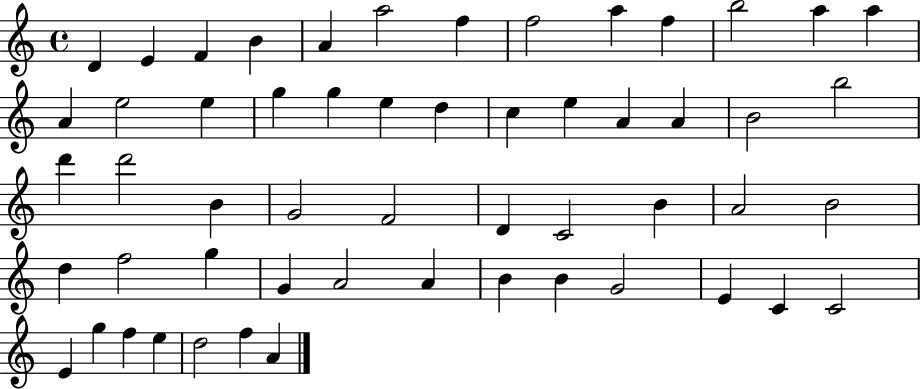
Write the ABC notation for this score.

X:1
T:
M:C
L:1/8
K:C
D2 E2 F2 B2 | A2 a4 f2 | f4 a2 f2 | b4 a2 a2 |
A2 e4 e2 | g2 g2 e2 d2 | c2 e2 A2 A2 | B4 b4 |
d'2 d'4 B2 | G4 F4 | D2 C4 B2 | A4 B4 |
d2 f4 g2 | G2 A4 A2 | B2 B2 G4 | E2 C2 C4 |
E2 g2 f2 e2 | d4 f2 A2 |]